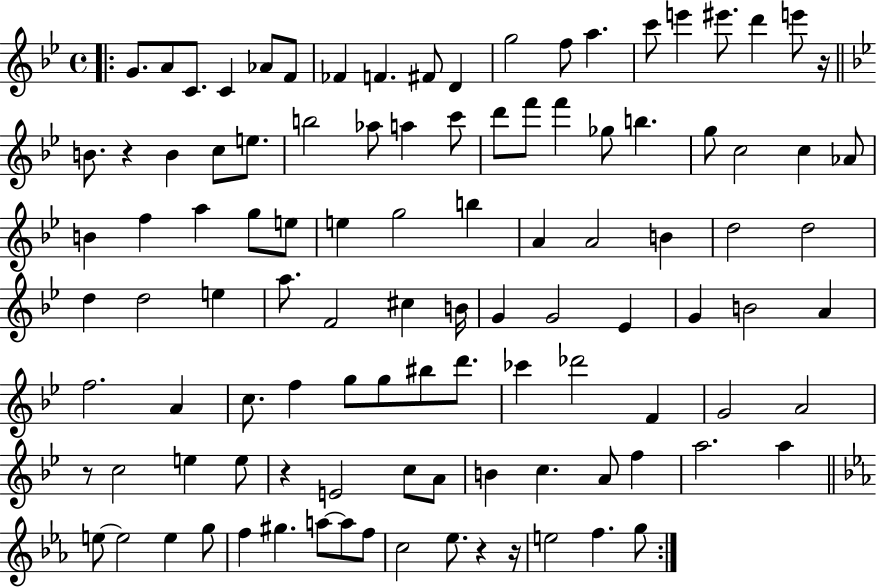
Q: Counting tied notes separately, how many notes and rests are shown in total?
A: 106